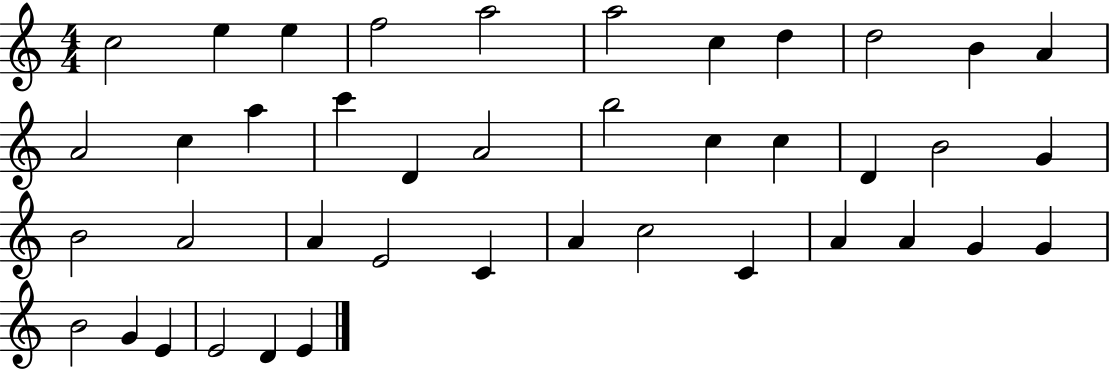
X:1
T:
M:4/4
L:1/8
K:C
c4 e2 e2 | f4 a4 | a4 c2 d2 | d4 B2 A2 |
A4 c2 a2 | c'2 D2 A4 | b4 c2 c2 | D2 B4 G2 |
B4 A4 | A2 E4 C2 | A2 c4 C2 | A2 A2 G2 G2 |
B4 G2 E2 | E4 D2 E2 |]